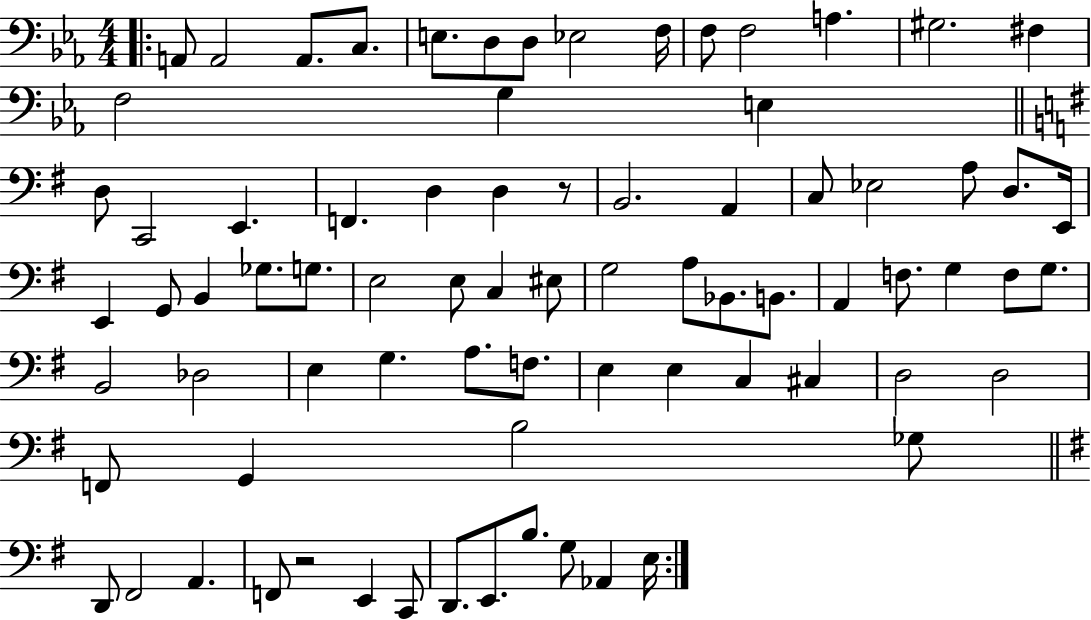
{
  \clef bass
  \numericTimeSignature
  \time 4/4
  \key ees \major
  \repeat volta 2 { \bar ".|:" a,8 a,2 a,8. c8. | e8. d8 d8 ees2 f16 | f8 f2 a4. | gis2. fis4 | \break f2 g4 e4 | \bar "||" \break \key g \major d8 c,2 e,4. | f,4. d4 d4 r8 | b,2. a,4 | c8 ees2 a8 d8. e,16 | \break e,4 g,8 b,4 ges8. g8. | e2 e8 c4 eis8 | g2 a8 bes,8. b,8. | a,4 f8. g4 f8 g8. | \break b,2 des2 | e4 g4. a8. f8. | e4 e4 c4 cis4 | d2 d2 | \break f,8 g,4 b2 ges8 | \bar "||" \break \key g \major d,8 fis,2 a,4. | f,8 r2 e,4 c,8 | d,8. e,8. b8. g8 aes,4 e16 | }
}